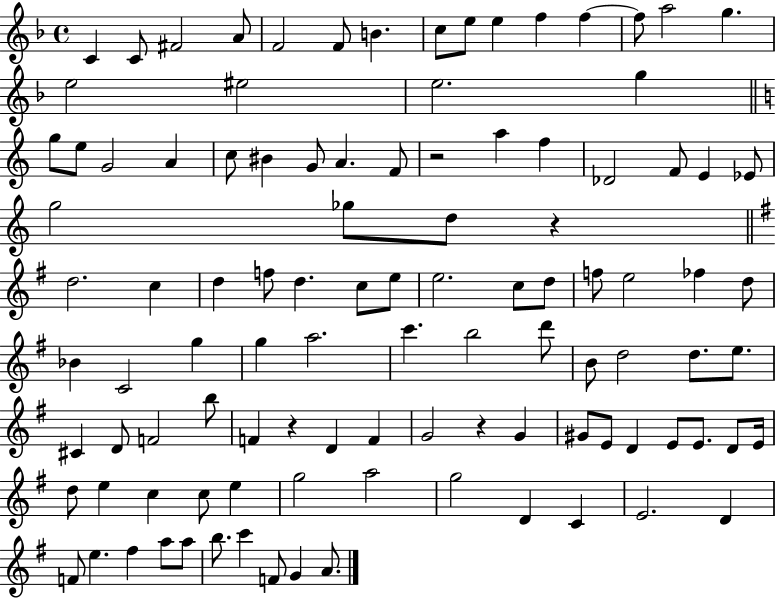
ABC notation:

X:1
T:
M:C
L:1/8
K:F
C2 C ^F4 A | F4 F =B3 | c e e2 f2 f2- | f a4 g3 |
e4 ^e4 | e6 g2 ||
K:C
g e G4 A2 | c ^B2 G A3 F | z4 a2 f2 | _D4 F E2 _E |
g4 _g d z2 ||
K:G
d6 c2 | d2 =f d3 c e | e6 c d | =f e4 _f2 d |
_B2 C4 g2 | g2 a6 | c'3 b4 d' | B d4 d3/2 e3/2 |
^C2 D =F4 b | =F2 z2 D2 =F2 | G4 z2 G2 | ^G E D2 E E3/2 D E/2 |
d e2 c2 c e2 | g4 a4 | g4 D2 C2 | E6 D2 |
=F e3 ^f2 a a | b3/2 c'2 =F G2 A3/2 |]